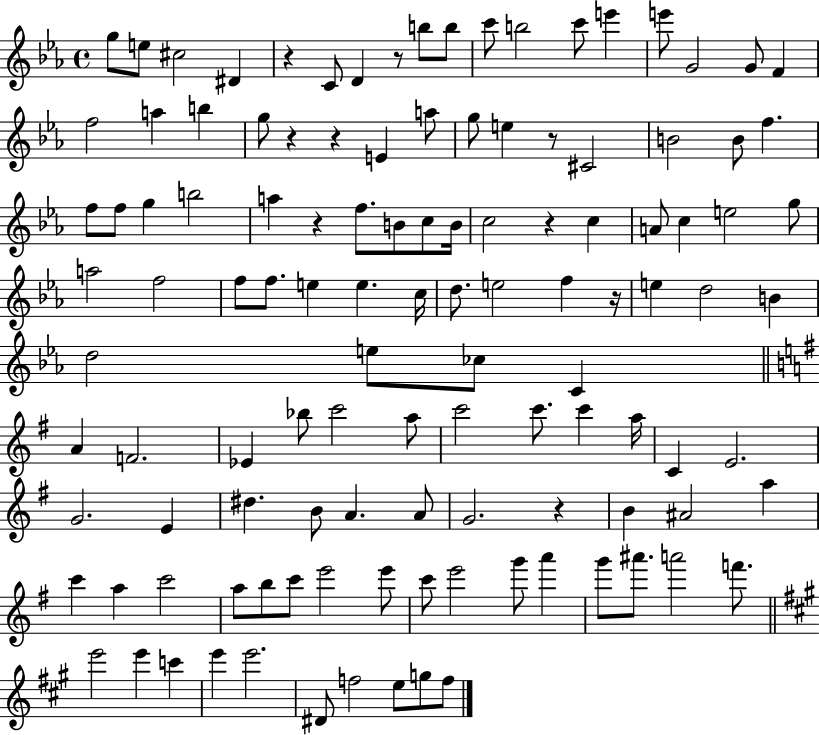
X:1
T:
M:C
L:1/8
K:Eb
g =e ^c4 ^D2 | z2 C D2 z =b =b | c' =b4 c' =e'2 | =e' G4 G F2 |
f4 =a2 =b2 | g z2 z2 =E2 =a | g =e2 z ^C4 | =B4 =B f3 |
f f g2 =b4 | =a2 z2 f3/2 =B c =B/2 | c4 z2 c2 | =A c2 =e4 g |
=a4 f4 | f f3/2 =e2 =e3 c/2 | d3/2 =e4 f2 z/2 | =e2 d4 =B2 |
d4 =e _c =C2 ||
K:Em
A2 =F6 | _E2 _b c'4 a | c'4 c'3/2 c'2 a/2 | C2 E6 |
G6 E2 | ^d3 B A3 A | G6 z2 | B2 ^A4 =a2 |
c'2 a2 c'4 | a b c' e'4 e' | c' e'4 g' a'2 | g' ^a'3/2 =a'4 =f'3/2 ||
K:A
e'4 e'2 =c'2 | e'2 e'6 | ^D =f4 e =g =f |]